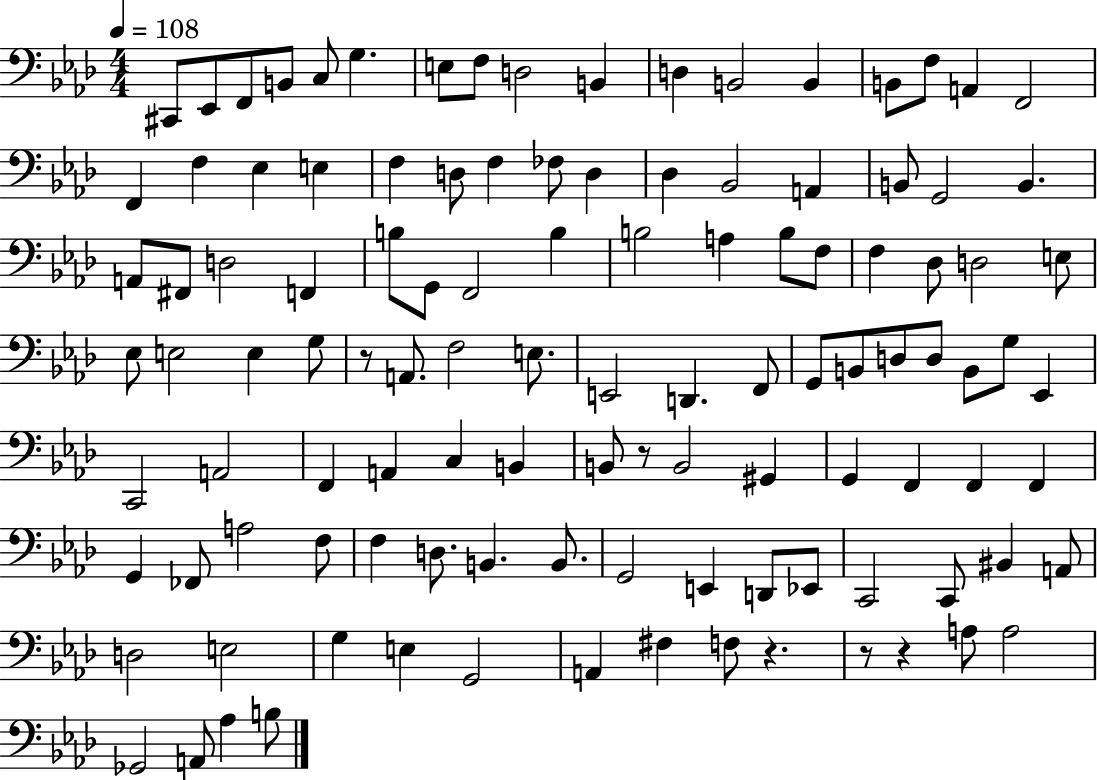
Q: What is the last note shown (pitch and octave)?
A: B3